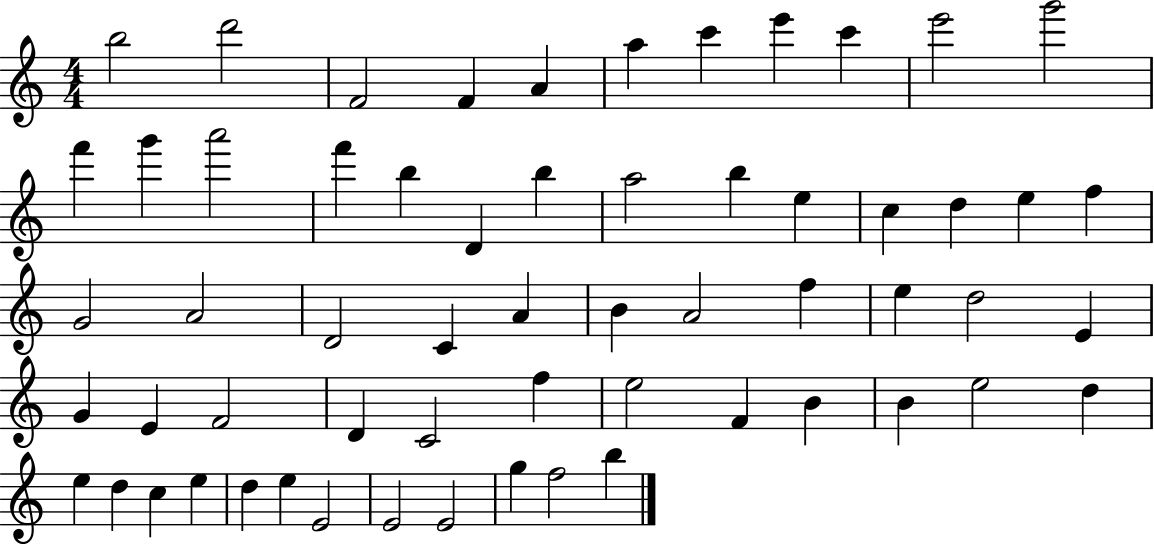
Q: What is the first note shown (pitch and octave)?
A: B5